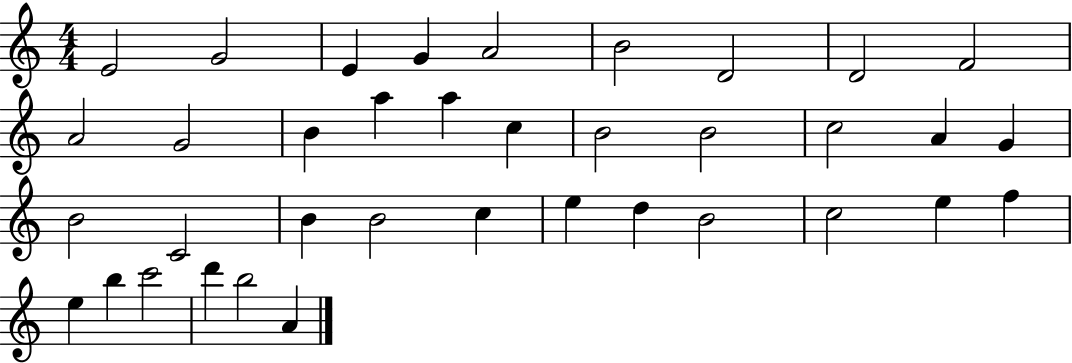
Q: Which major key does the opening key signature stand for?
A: C major